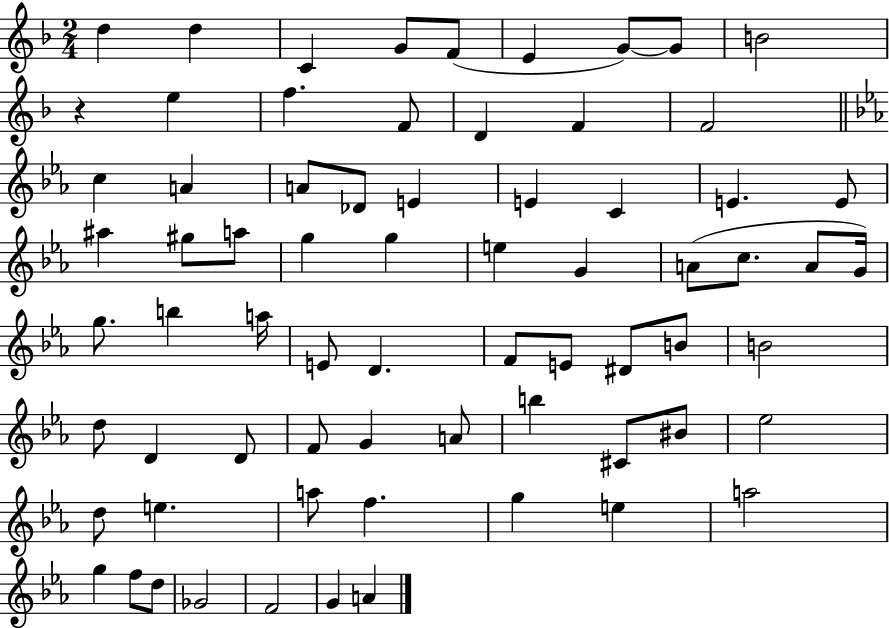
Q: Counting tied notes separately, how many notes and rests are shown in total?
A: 70